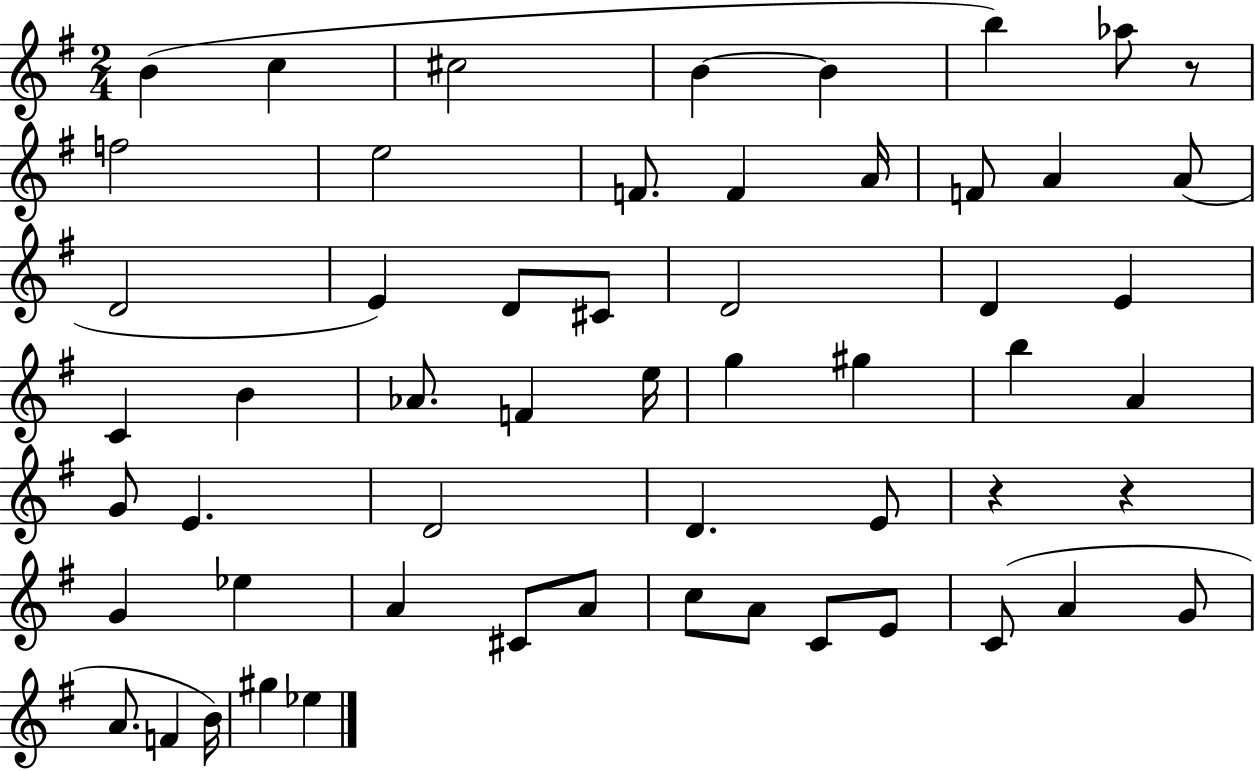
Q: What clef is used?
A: treble